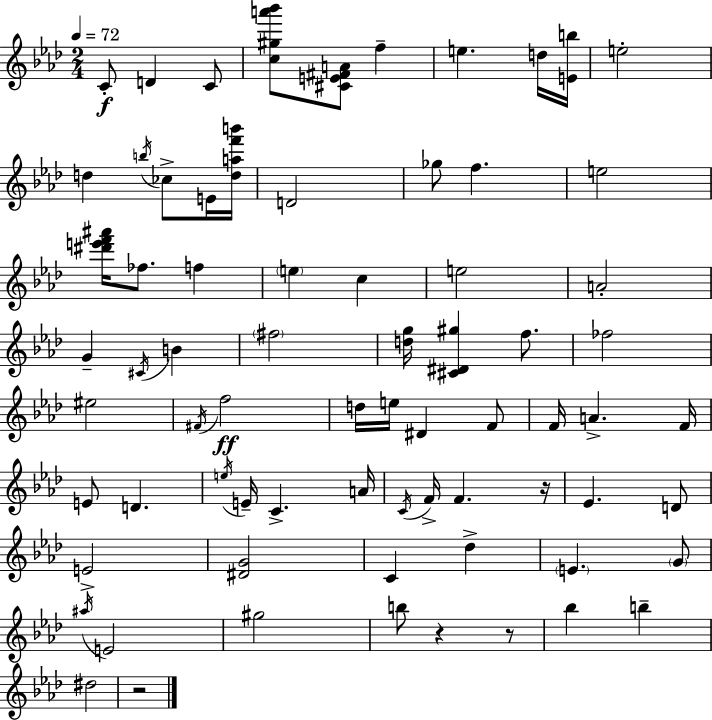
X:1
T:
M:2/4
L:1/8
Q:1/4=72
K:Ab
!f!.C =D2 C | [c^g=a'b'] [^C=E^F=A] !tenuto!=f2 | =e3 =d/2 [=E=b]/2 | .=e4 |
=d2 {/=b/2} !accent!_c =E/2 [=d=af'=b']/2 | =D4 | _g f3 | =e4 |
[^d'=e'f'^a']/2 _f3/2 =f2 | =e2 c2 | =e4 | .=A4 |
!tenuto!G2 {/^C/2} =B2 | ^f4 | [=dg]/2 [^C^D^g]2 f3/2 | _f4 |
^e4 | {/^F/2} !ff!=f4 | =d/2 =e/2 ^D2 F | F/2 !accent!=A3 F/2 |
=E =D3 | {/=e/2} !tenuto!=E/2 !accent!C3 =A/2 | {/C/2} !accent!F/2 F3 z/2 | E3 =D |
!accent!=E4 | [^DG]4 | C2 !accent!d2 | =E3 G |
{/^a/2} =E4 | ^g4 | =b z2 z | b2 !tenuto!=b2 |
^d4 | z4 |]